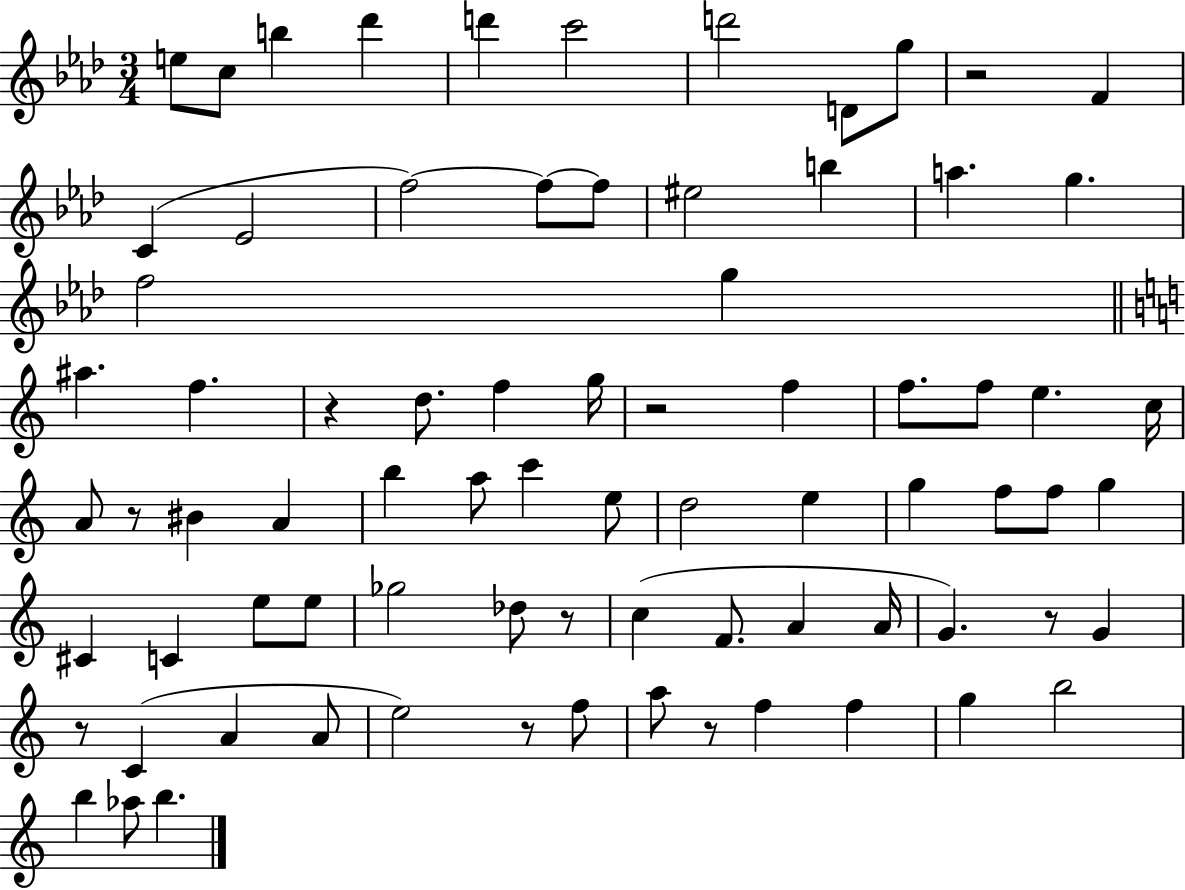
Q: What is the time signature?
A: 3/4